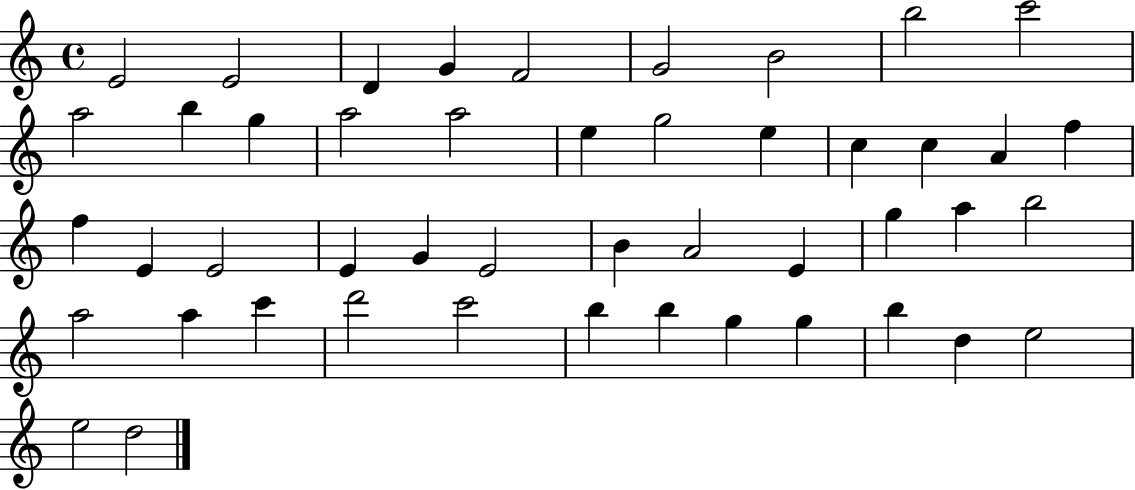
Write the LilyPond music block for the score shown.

{
  \clef treble
  \time 4/4
  \defaultTimeSignature
  \key c \major
  e'2 e'2 | d'4 g'4 f'2 | g'2 b'2 | b''2 c'''2 | \break a''2 b''4 g''4 | a''2 a''2 | e''4 g''2 e''4 | c''4 c''4 a'4 f''4 | \break f''4 e'4 e'2 | e'4 g'4 e'2 | b'4 a'2 e'4 | g''4 a''4 b''2 | \break a''2 a''4 c'''4 | d'''2 c'''2 | b''4 b''4 g''4 g''4 | b''4 d''4 e''2 | \break e''2 d''2 | \bar "|."
}